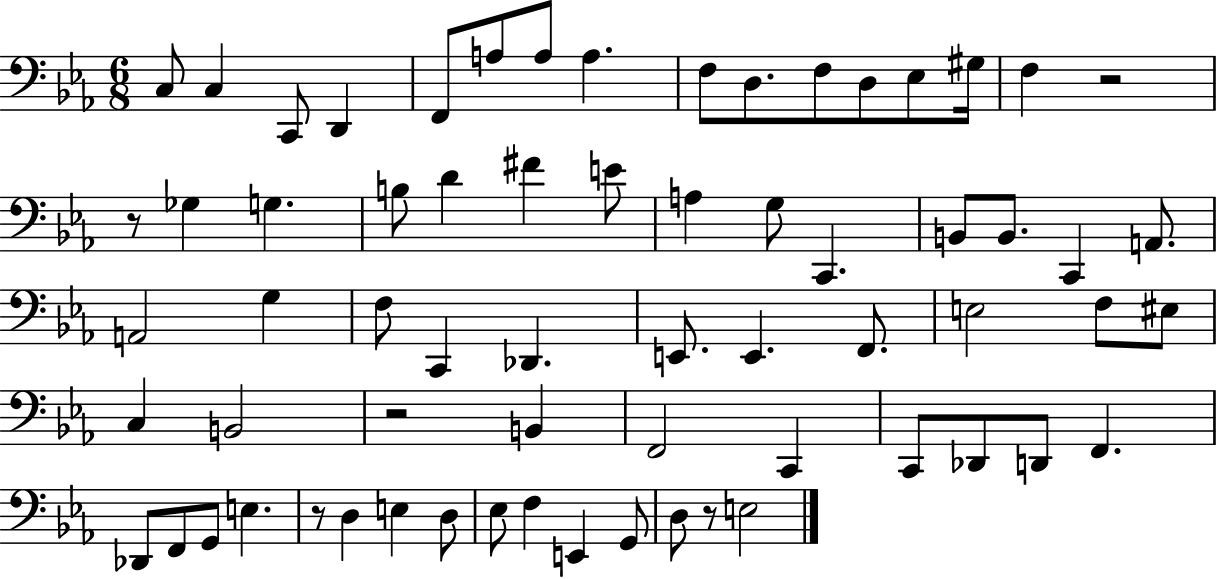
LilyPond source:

{
  \clef bass
  \numericTimeSignature
  \time 6/8
  \key ees \major
  c8 c4 c,8 d,4 | f,8 a8 a8 a4. | f8 d8. f8 d8 ees8 gis16 | f4 r2 | \break r8 ges4 g4. | b8 d'4 fis'4 e'8 | a4 g8 c,4. | b,8 b,8. c,4 a,8. | \break a,2 g4 | f8 c,4 des,4. | e,8. e,4. f,8. | e2 f8 eis8 | \break c4 b,2 | r2 b,4 | f,2 c,4 | c,8 des,8 d,8 f,4. | \break des,8 f,8 g,8 e4. | r8 d4 e4 d8 | ees8 f4 e,4 g,8 | d8 r8 e2 | \break \bar "|."
}